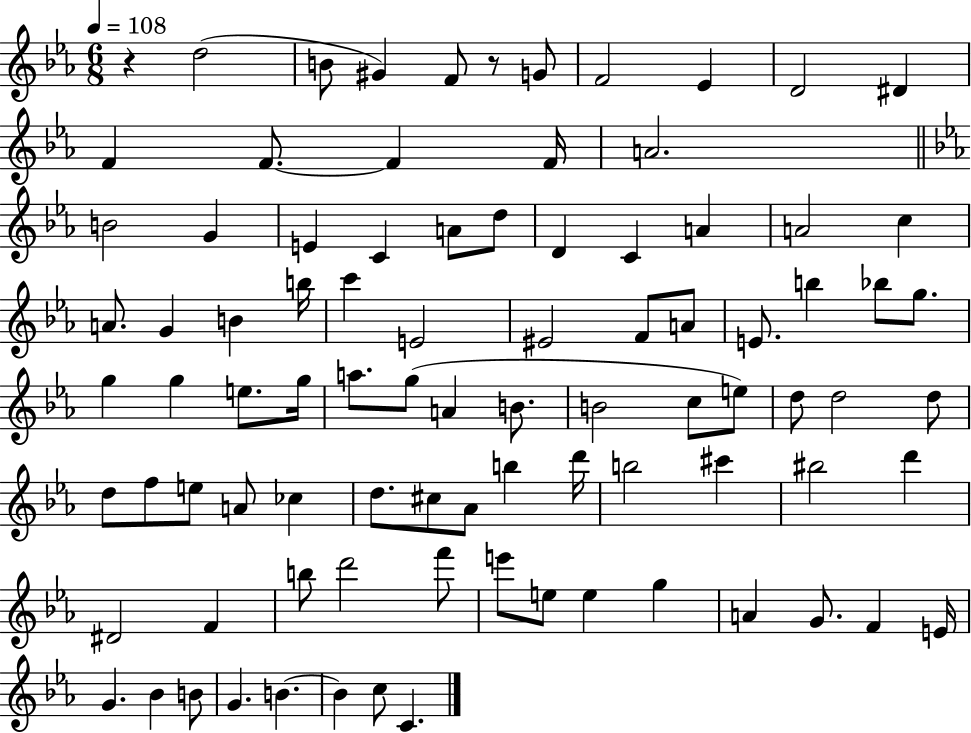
R/q D5/h B4/e G#4/q F4/e R/e G4/e F4/h Eb4/q D4/h D#4/q F4/q F4/e. F4/q F4/s A4/h. B4/h G4/q E4/q C4/q A4/e D5/e D4/q C4/q A4/q A4/h C5/q A4/e. G4/q B4/q B5/s C6/q E4/h E#4/h F4/e A4/e E4/e. B5/q Bb5/e G5/e. G5/q G5/q E5/e. G5/s A5/e. G5/e A4/q B4/e. B4/h C5/e E5/e D5/e D5/h D5/e D5/e F5/e E5/e A4/e Cb5/q D5/e. C#5/e Ab4/e B5/q D6/s B5/h C#6/q B#5/h D6/q D#4/h F4/q B5/e D6/h F6/e E6/e E5/e E5/q G5/q A4/q G4/e. F4/q E4/s G4/q. Bb4/q B4/e G4/q. B4/q. B4/q C5/e C4/q.